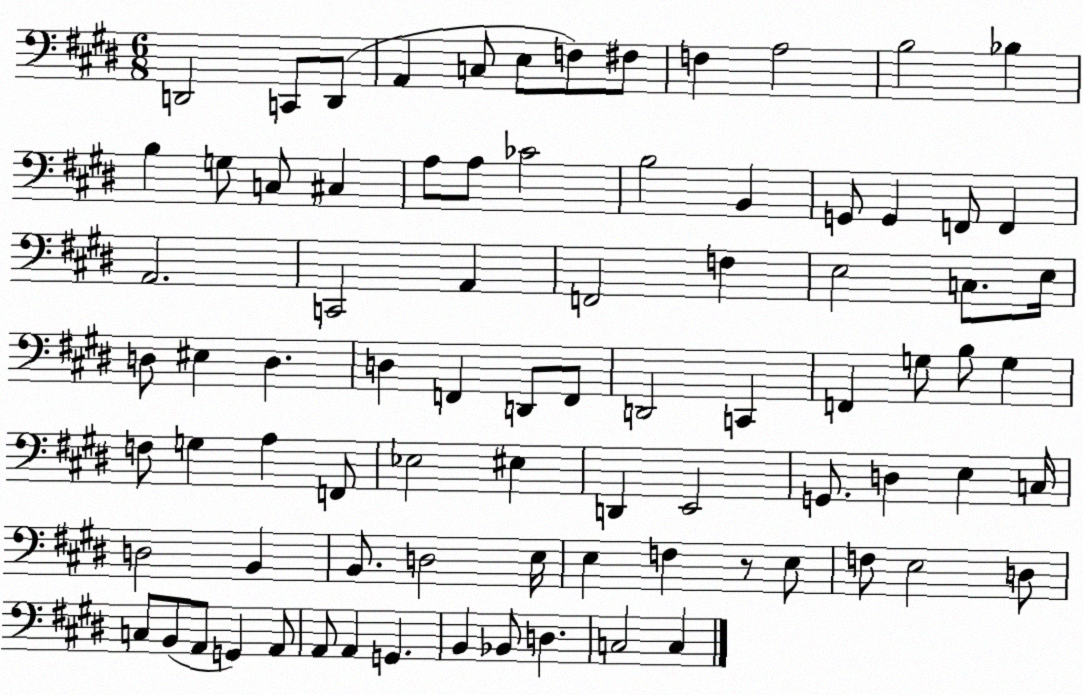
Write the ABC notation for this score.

X:1
T:
M:6/8
L:1/8
K:E clef=bass
=D,,4 =C,, (=D,, | A,,2 =C, E, =F,) ^F, | =F,2 A,4 | B,4 _B,2 |
B,2 =G, =C, ^C,2 | A, A, _C4 | B,4 B,,2 | =G,, =G,,2 =F,, =F,,2 |
A,,6 | =C,,4 A,,2 | =F,,4 =F,2 | E,4 =C,3/2 E,/2 |
=D, ^E,2 =D,3 | =D,2 =F,,2 =D,, =F,, | =D,,4 =C,,2 | =F,,2 =G, B, =G,2 |
=F, =G,2 A,2 =F,, | _E,4 ^E,2 | =D,,2 E,,4 | =G,,3/2 =D,2 E,2 =C,/2 |
=D,4 B,,2 | B,,3/2 =D,4 E,/2 | E,2 =F,2 z E, | =F, E,4 =D, |
=C, (B,, A,, =G,,2) A,, | A,, A,,2 =G,,3 | B,,2 _B,, =D,3 | =C,4 =C,2 |]